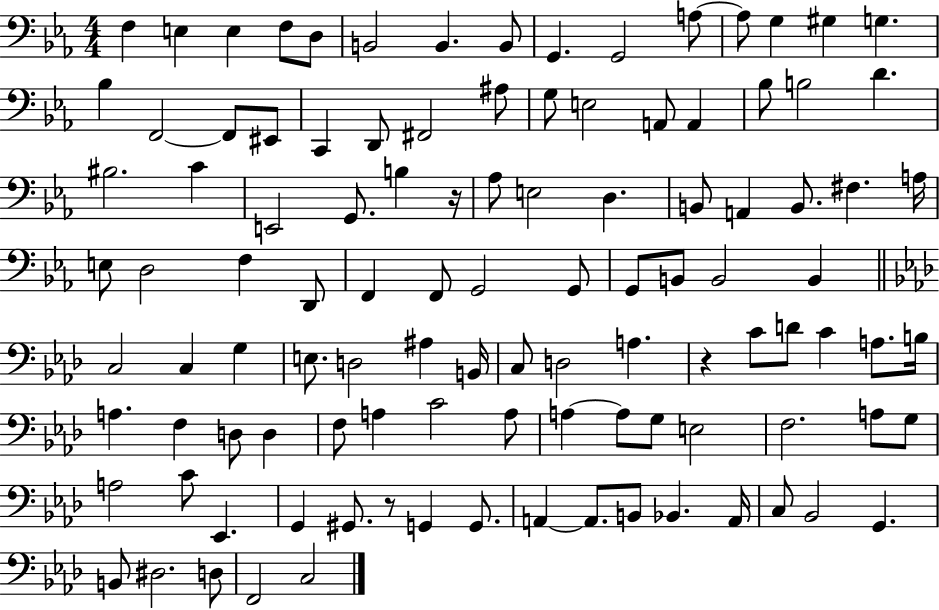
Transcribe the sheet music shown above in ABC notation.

X:1
T:
M:4/4
L:1/8
K:Eb clef=bass
F,2 =E,2 =E,2 F, D, | =B,,4 =B,,3 =B,, | G,,3 G,,4 =A,- | =A, G,2 ^G,2 =G,3 |
B,2 F,,4- F,, ^E,, | C,,2 D,, ^F,,4 ^A, | G, =E,4 =A,, =A,,2 | B, =B,4 D3 |
^B,6 C2 | =E,,4 G,,3/2 =B,2 z/2 | A, =E,4 D,3 | =B,, =A,,2 =B,,3/2 ^F,3 =A,/2 |
=E, D,4 F,2 D,, | F,,2 F,, G,,4 G,, | G,, =B,, =B,,4 =B,,2 ||
K:Ab clef=bass
C,4 C,2 G,2 | =E,3/2 =D,4 ^A,2 =B,,/2 | C, =D,4 =A,3 | z2 C =D C2 =A,3/2 =B,/2 |
=A,3 F,2 =D, =D,2 | F, =A,2 C4 =A, | =A,2- =A, G, =E,4 | F,6 =A, G, |
=A,4 C E,,3 | G,,2 ^G,,3/2 z =G,,2 =G,,3/2 | =A,,2- =A,,3/2 =B,, _B,,3 =A,,/2 | C, B,,4 G,,3 |
=B,, ^D,6 =D, | F,,4 C,4 |]